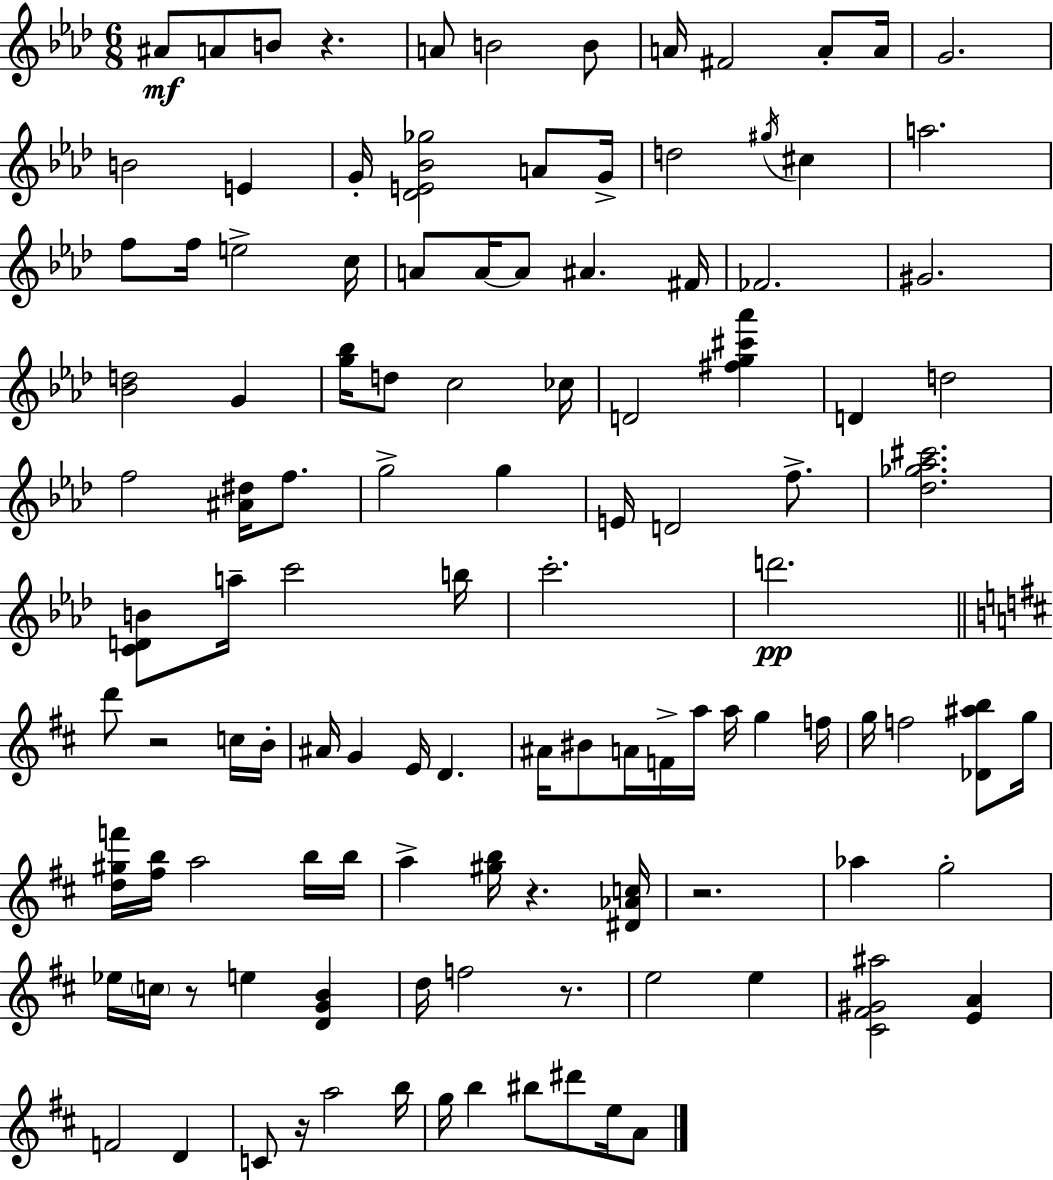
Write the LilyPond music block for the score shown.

{
  \clef treble
  \numericTimeSignature
  \time 6/8
  \key f \minor
  ais'8\mf a'8 b'8 r4. | a'8 b'2 b'8 | a'16 fis'2 a'8-. a'16 | g'2. | \break b'2 e'4 | g'16-. <des' e' bes' ges''>2 a'8 g'16-> | d''2 \acciaccatura { gis''16 } cis''4 | a''2. | \break f''8 f''16 e''2-> c''16 | a'8 a'16~ a'8 ais'4. fis'16 | fes'2. | gis'2. | \break <bes' d''>2 g'4 | <g'' bes''>16 d''8 c''2 ces''16 | d'2 <fis'' g'' cis''' aes'''>4 | d'4 d''2 | \break f''2 <ais' dis''>16 f''8. | g''2-> g''4 | e'16 d'2 f''8.-> | <des'' ges'' aes'' cis'''>2. | \break <c' d' b'>8 a''16-- c'''2 b''16 | c'''2.-. | d'''2.\pp | \bar "||" \break \key b \minor d'''8 r2 c''16 b'16-. | ais'16 g'4 e'16 d'4. | ais'16 bis'8 a'16 f'16-> a''16 a''16 g''4 f''16 | g''16 f''2 <des' ais'' b''>8 g''16 | \break <d'' gis'' f'''>16 <fis'' b''>16 a''2 b''16 b''16 | a''4-> <gis'' b''>16 r4. <dis' aes' c''>16 | r2. | aes''4 g''2-. | \break ees''16 \parenthesize c''16 r8 e''4 <d' g' b'>4 | d''16 f''2 r8. | e''2 e''4 | <cis' fis' gis' ais''>2 <e' a'>4 | \break f'2 d'4 | c'8 r16 a''2 b''16 | g''16 b''4 bis''8 dis'''8 e''16 a'8 | \bar "|."
}